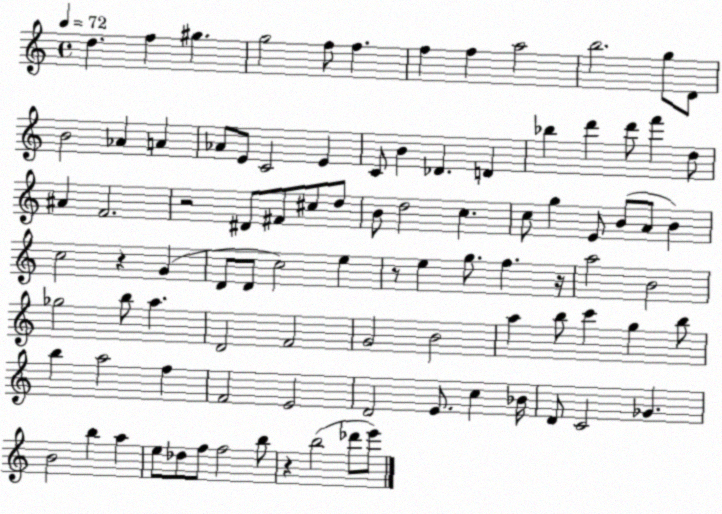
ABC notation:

X:1
T:
M:C
L:1/8
Q:1/4=72
K:C
d3 f2 ^g3 | g4 f f3 | f2 f2 a4 | b6 g D |
B4 _A2 =A2 | _A E C4 E2 | C B2 _D3 =D2 | _b2 d'2 d' f'2 d |
^A2 F6 | z4 ^D ^F ^c =d | B d4 c3 | c g2 E (B A B2) |
c4 z2 (G2 | D D c4) e2 | z e2 g3/2 f3 z/2 | a4 B4 |
_g4 b a3 | D4 F4 | G4 B4 | a2 b c'2 g2 b |
b2 a4 f2 | F4 E4 | D4 E3/2 c2 _B/2 | D C4 _G3 |
B4 b2 a2 | e _d f f4 b | z2 (b4 _d' e') |]